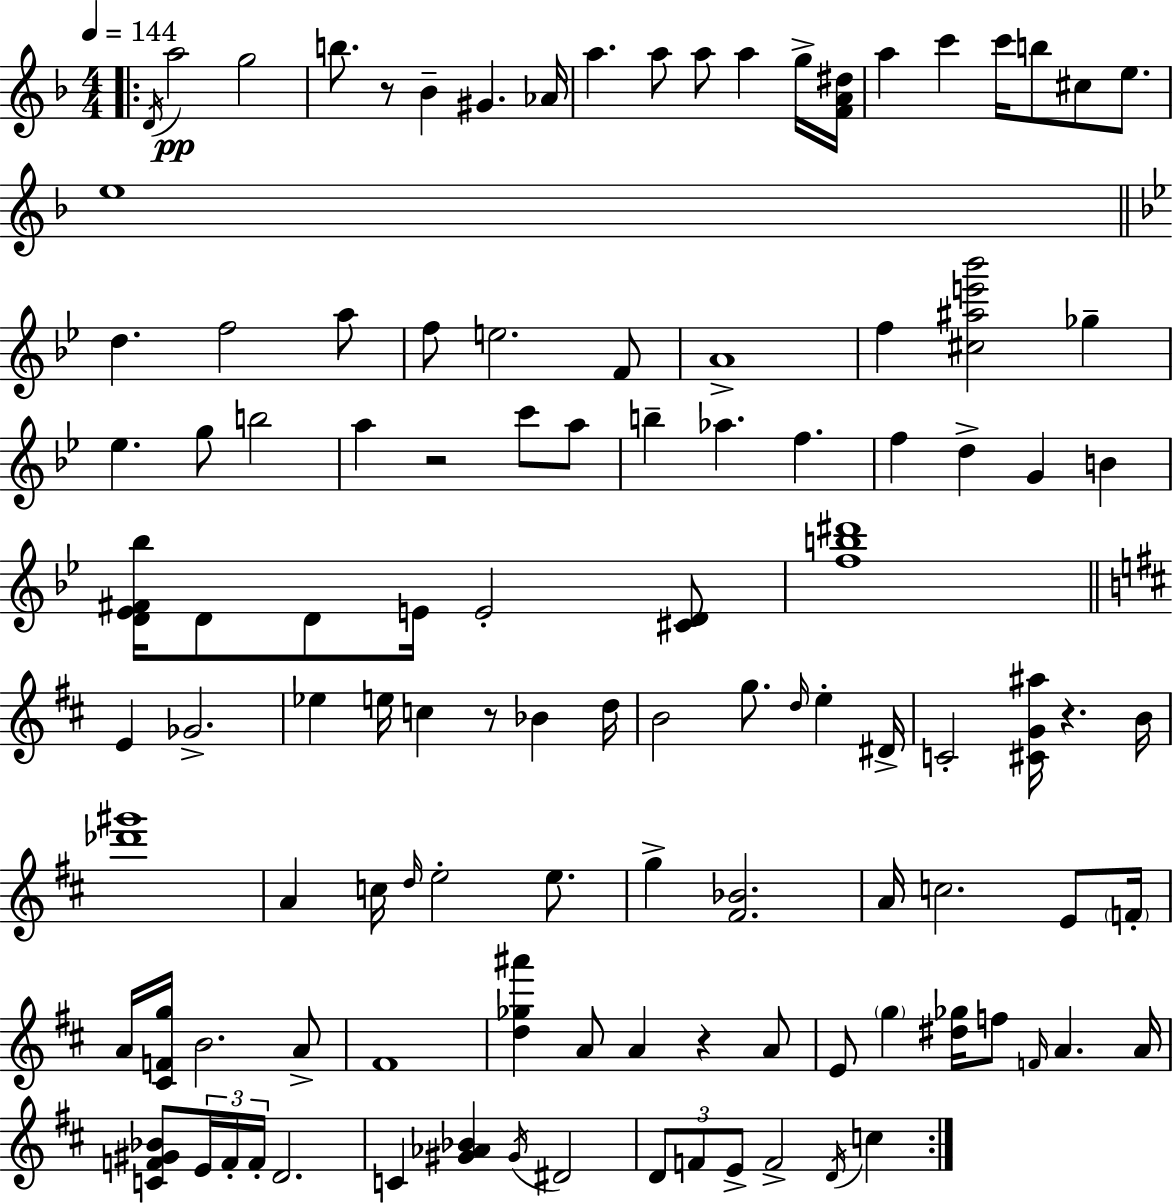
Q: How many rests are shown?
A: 5